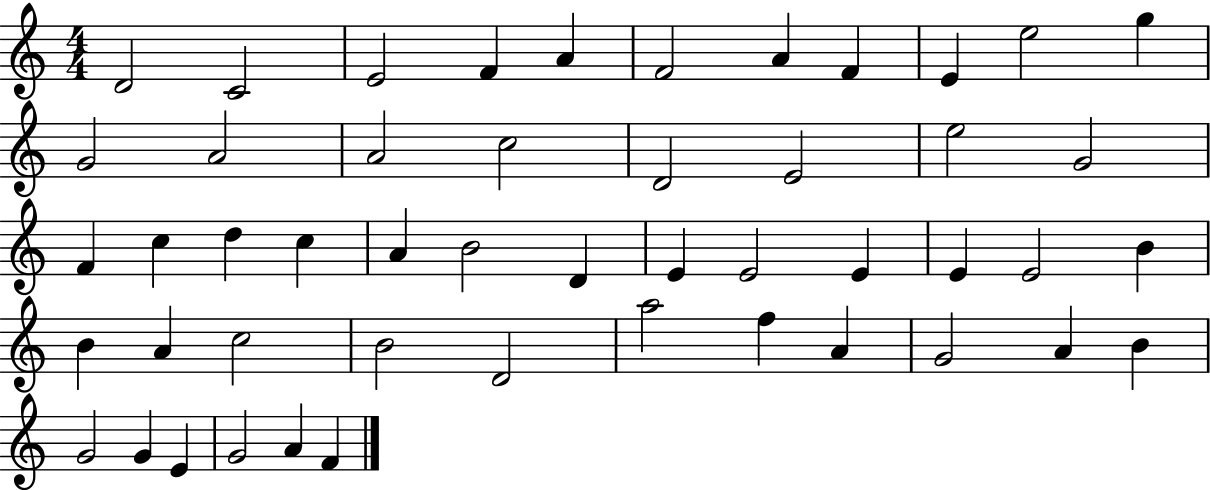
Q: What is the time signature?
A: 4/4